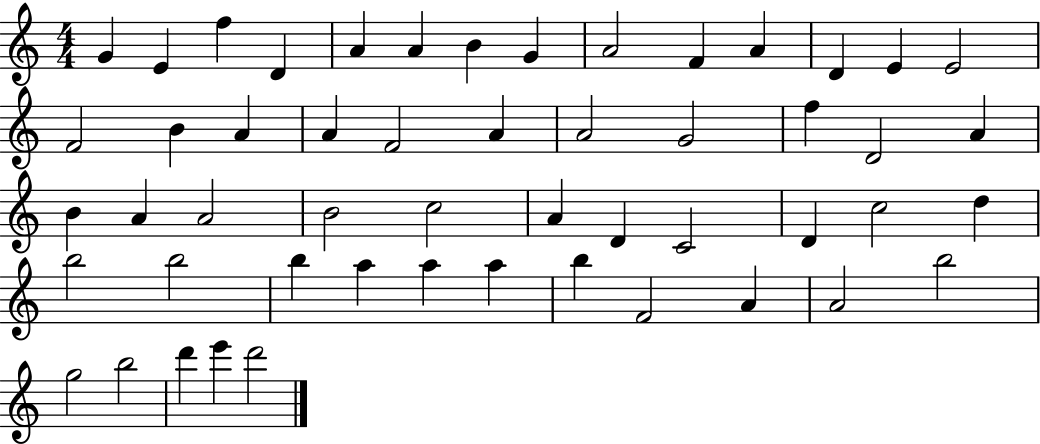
G4/q E4/q F5/q D4/q A4/q A4/q B4/q G4/q A4/h F4/q A4/q D4/q E4/q E4/h F4/h B4/q A4/q A4/q F4/h A4/q A4/h G4/h F5/q D4/h A4/q B4/q A4/q A4/h B4/h C5/h A4/q D4/q C4/h D4/q C5/h D5/q B5/h B5/h B5/q A5/q A5/q A5/q B5/q F4/h A4/q A4/h B5/h G5/h B5/h D6/q E6/q D6/h